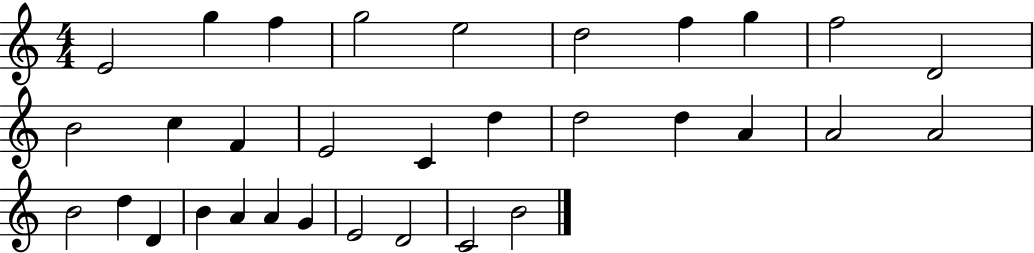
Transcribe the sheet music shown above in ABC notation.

X:1
T:
M:4/4
L:1/8
K:C
E4 g2 f2 | g4 e4 | d4 f2 g2 | f4 D4 |
B4 c2 F2 | E4 C2 d2 | d4 d2 A2 | A4 A4 |
B4 d2 D2 | B2 A2 A2 G2 | E4 D4 | C4 B4 |]